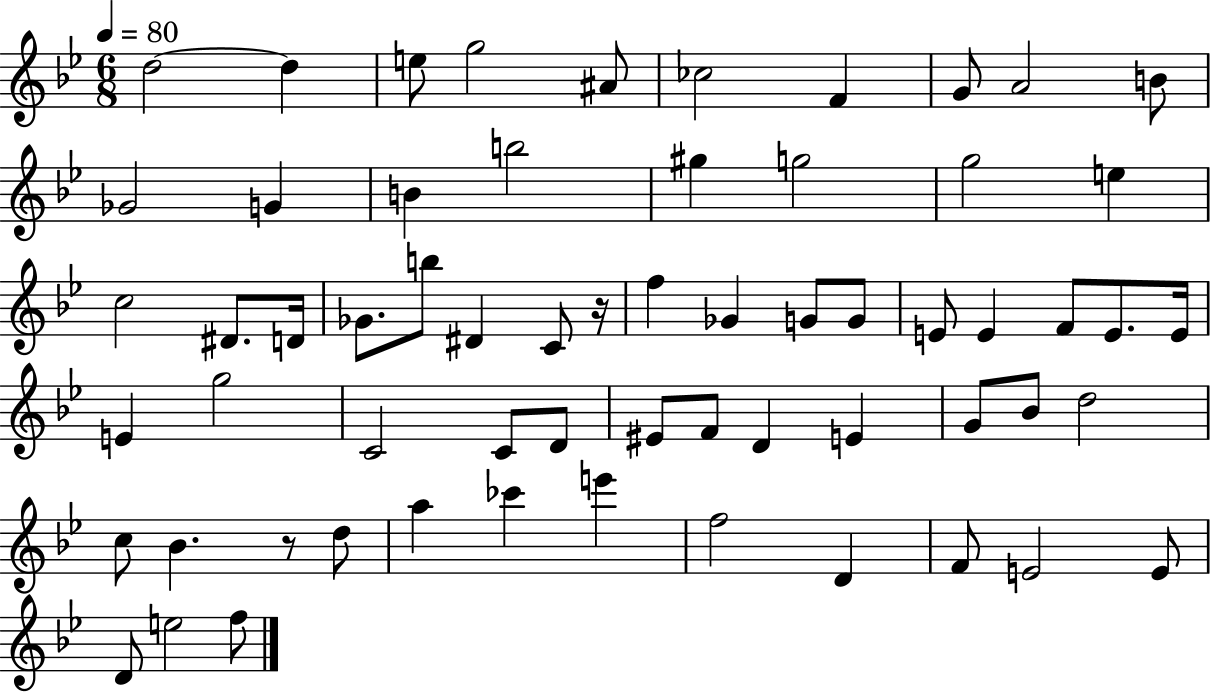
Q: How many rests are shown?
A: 2